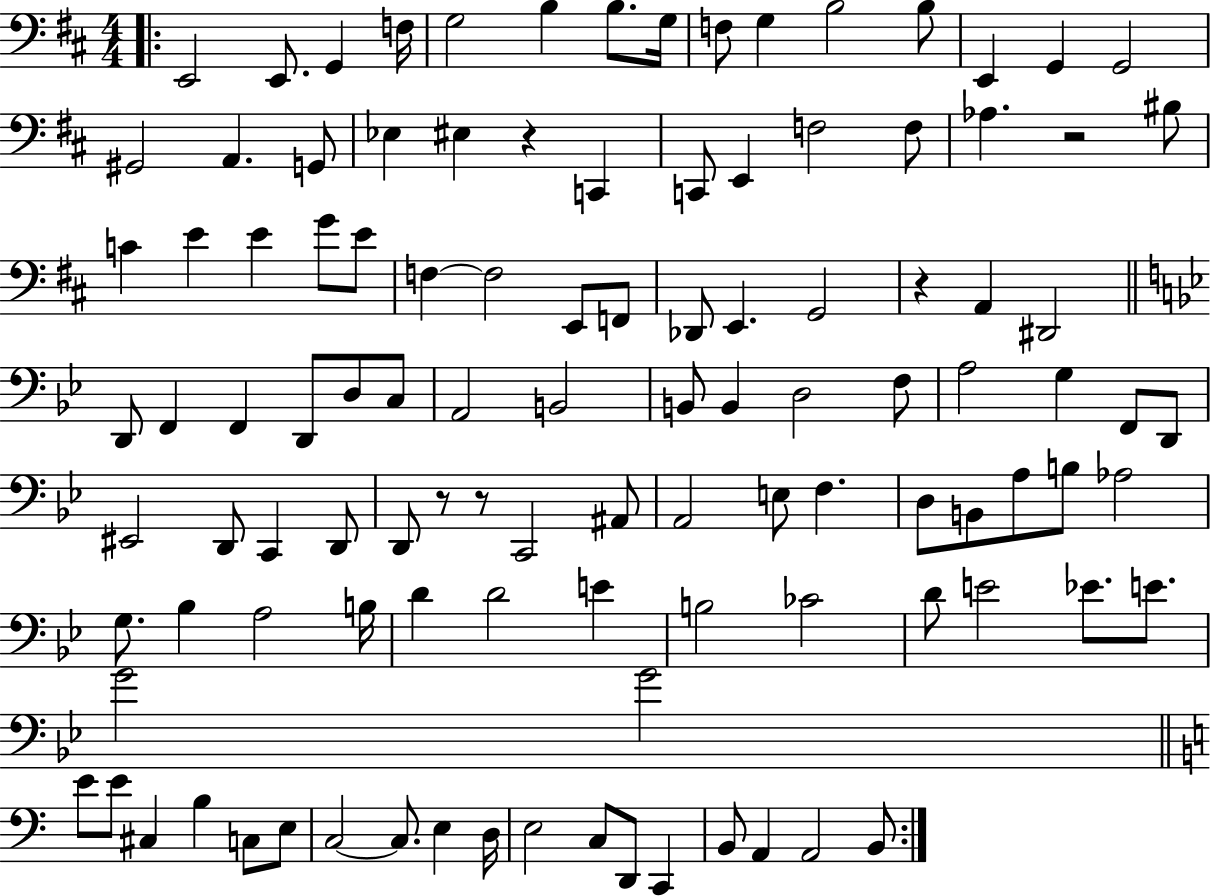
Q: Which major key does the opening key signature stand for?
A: D major